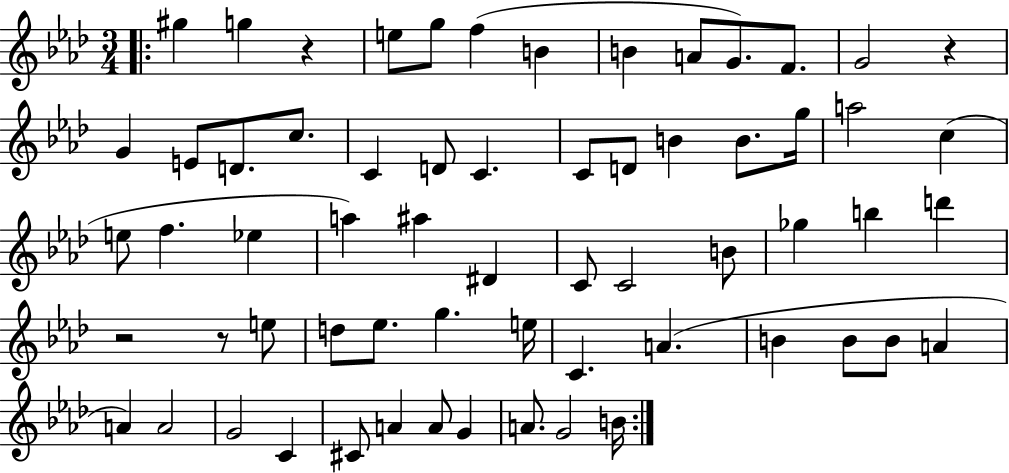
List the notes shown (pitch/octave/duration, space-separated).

G#5/q G5/q R/q E5/e G5/e F5/q B4/q B4/q A4/e G4/e. F4/e. G4/h R/q G4/q E4/e D4/e. C5/e. C4/q D4/e C4/q. C4/e D4/e B4/q B4/e. G5/s A5/h C5/q E5/e F5/q. Eb5/q A5/q A#5/q D#4/q C4/e C4/h B4/e Gb5/q B5/q D6/q R/h R/e E5/e D5/e Eb5/e. G5/q. E5/s C4/q. A4/q. B4/q B4/e B4/e A4/q A4/q A4/h G4/h C4/q C#4/e A4/q A4/e G4/q A4/e. G4/h B4/s